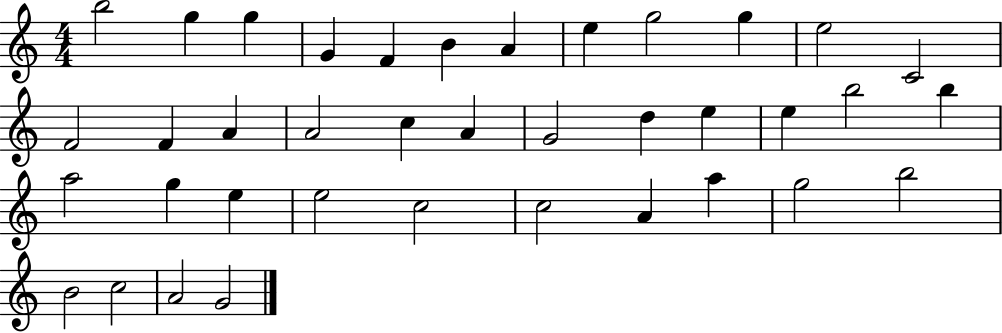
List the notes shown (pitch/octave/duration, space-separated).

B5/h G5/q G5/q G4/q F4/q B4/q A4/q E5/q G5/h G5/q E5/h C4/h F4/h F4/q A4/q A4/h C5/q A4/q G4/h D5/q E5/q E5/q B5/h B5/q A5/h G5/q E5/q E5/h C5/h C5/h A4/q A5/q G5/h B5/h B4/h C5/h A4/h G4/h